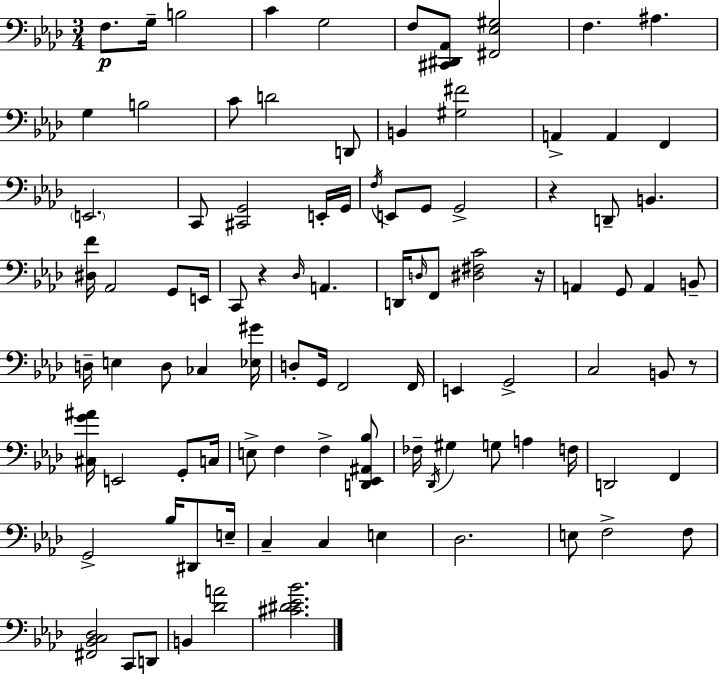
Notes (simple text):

F3/e. G3/s B3/h C4/q G3/h F3/e [C#2,D#2,Ab2]/e [F#2,Eb3,G#3]/h F3/q. A#3/q. G3/q B3/h C4/e D4/h D2/e B2/q [G#3,F#4]/h A2/q A2/q F2/q E2/h. C2/e [C#2,G2]/h E2/s G2/s {F3/s} E2/e G2/e G2/h R/q D2/e B2/q. [D#3,F4]/s Ab2/h G2/e E2/s C2/e R/q {Db3/s} A2/q. D2/s {D3/s} F2/e [D#3,F#3,C4]/h R/s A2/q G2/e A2/q B2/e D3/s E3/q D3/e Cb3/q [Eb3,G#4]/s D3/e G2/s F2/h F2/s E2/q G2/h C3/h B2/e R/e [C#3,G4,A#4]/s E2/h G2/e C3/s E3/e F3/q F3/q [D2,Eb2,A#2,Bb3]/e Fb3/s {Db2/s} G#3/q G3/e A3/q F3/s D2/h F2/q G2/h Bb3/s D#2/e E3/s C3/q C3/q E3/q Db3/h. E3/e F3/h F3/e [F#2,Bb2,C3,Db3]/h C2/e D2/e B2/q [Db4,A4]/h [C#4,D#4,Eb4,Bb4]/h.